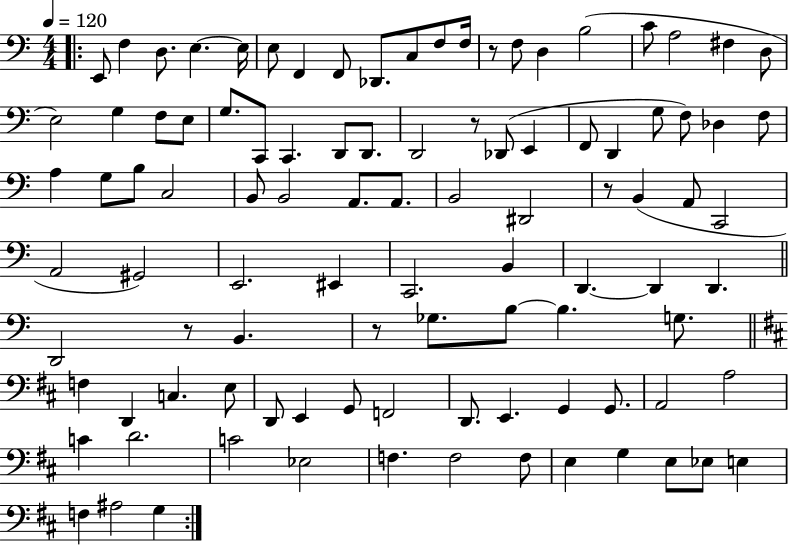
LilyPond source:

{
  \clef bass
  \numericTimeSignature
  \time 4/4
  \key c \major
  \tempo 4 = 120
  \repeat volta 2 { \bar ".|:" e,8 f4 d8. e4.~ e16 | e8 f,4 f,8 des,8. c8 f8 f16 | r8 f8 d4 b2( | c'8 a2 fis4 d8 | \break e2) g4 f8 e8 | g8. c,8 c,4. d,8 d,8. | d,2 r8 des,8( e,4 | f,8 d,4 g8 f8) des4 f8 | \break a4 g8 b8 c2 | b,8 b,2 a,8. a,8. | b,2 dis,2 | r8 b,4( a,8 c,2 | \break a,2 gis,2) | e,2. eis,4 | c,2. b,4 | d,4.~ d,4 d,4. | \break \bar "||" \break \key c \major d,2 r8 b,4. | r8 ges8. b8~ b4. g8. | \bar "||" \break \key b \minor f4 d,4 c4. e8 | d,8 e,4 g,8 f,2 | d,8. e,4. g,4 g,8. | a,2 a2 | \break c'4 d'2. | c'2 ees2 | f4. f2 f8 | e4 g4 e8 ees8 e4 | \break f4 ais2 g4 | }
}